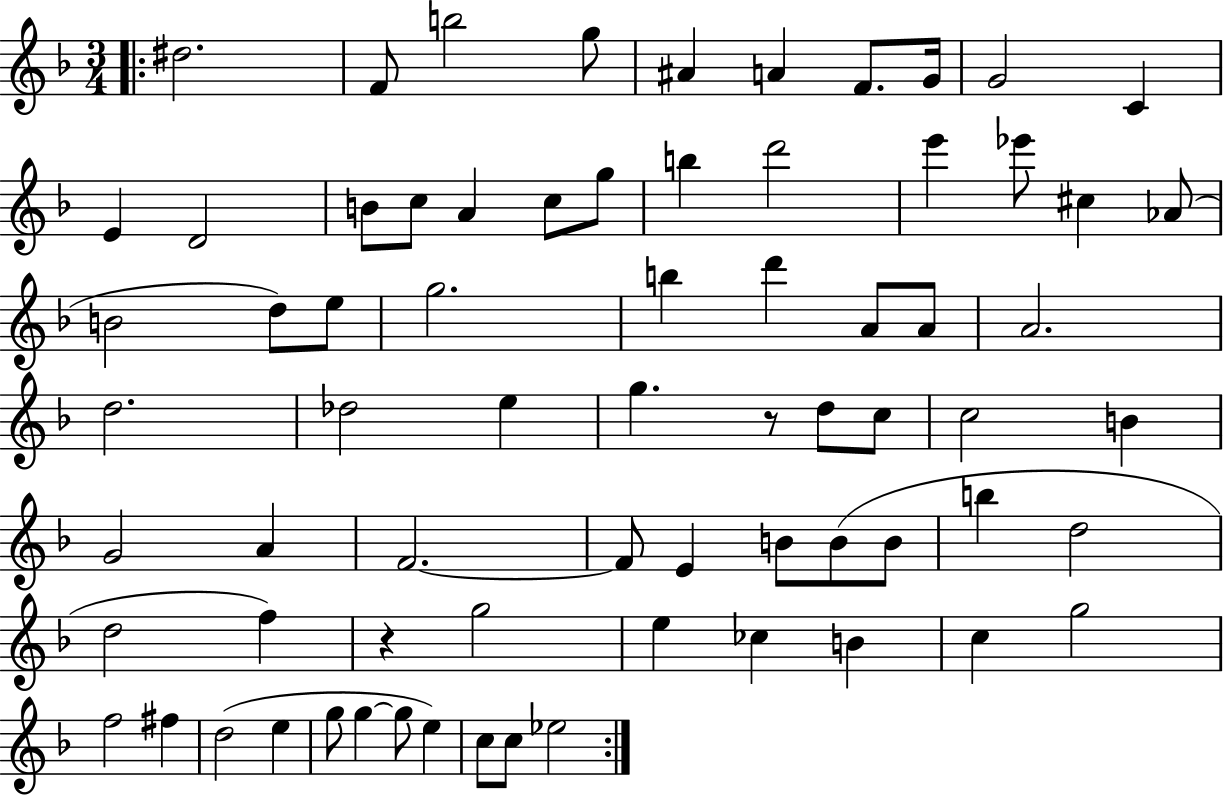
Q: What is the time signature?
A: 3/4